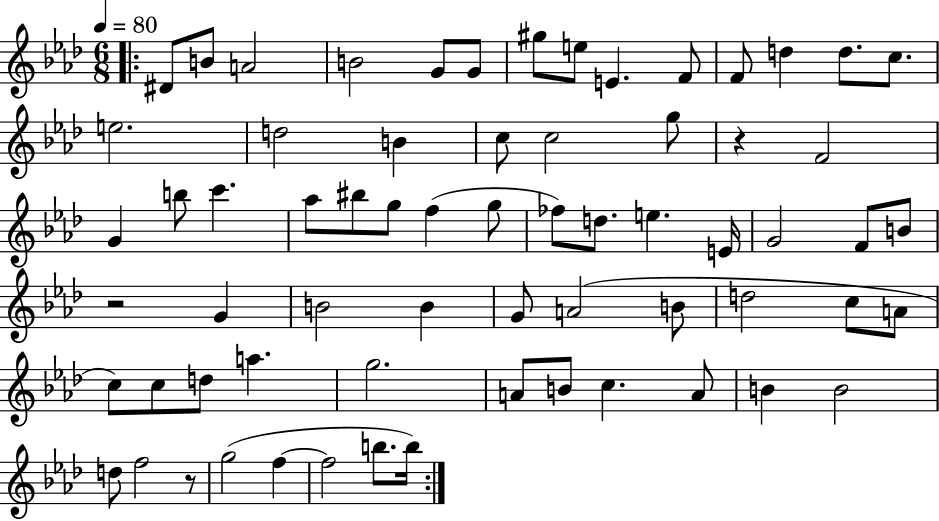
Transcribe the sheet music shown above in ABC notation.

X:1
T:
M:6/8
L:1/8
Q:1/4=80
K:Ab
|: ^D =B =A4 | =B4 G G | ^g =e =E3 F | F =d2 =d3/2 c3/2 |
=e6 | =d4 =B2 | c c4 g | z2 F4 |
G2 =b c'3 | a ^b g (f2 g | _f) =d3/2 =e3 =E/2 | G4 F =B |
z4 G2 | =B4 =B2 | G (=A4 =B | =d4 c =A |
c) c =d =a3 | g6 | =A =B c3 =A | =B2 =B4 |
=d f4 z | (g4 f2- | f4 =b3/2 =b/2) :|